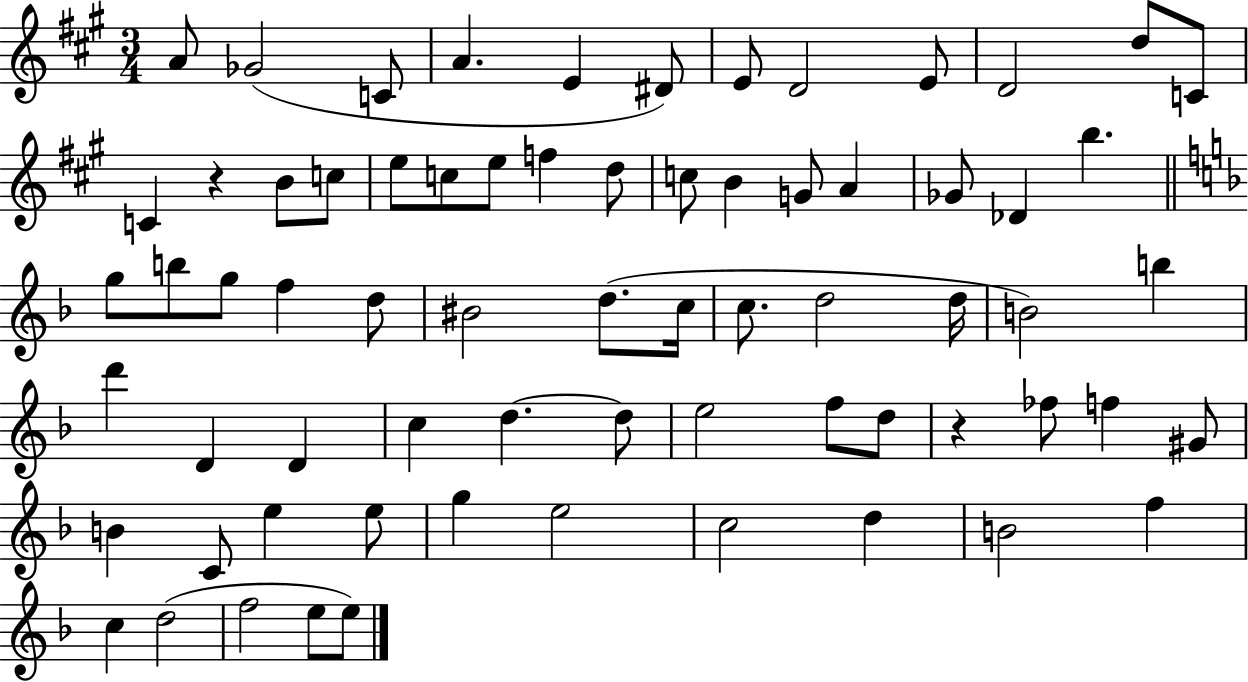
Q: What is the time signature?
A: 3/4